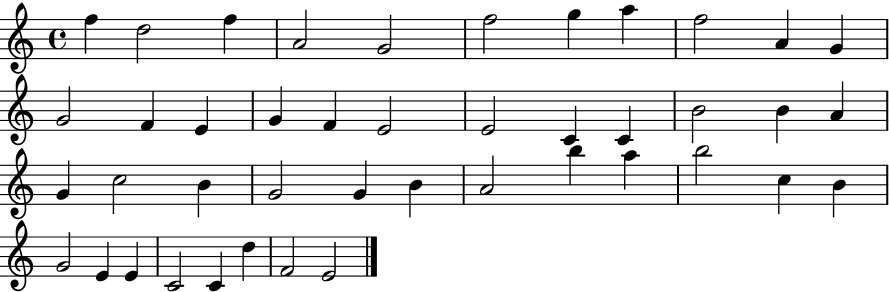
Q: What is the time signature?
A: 4/4